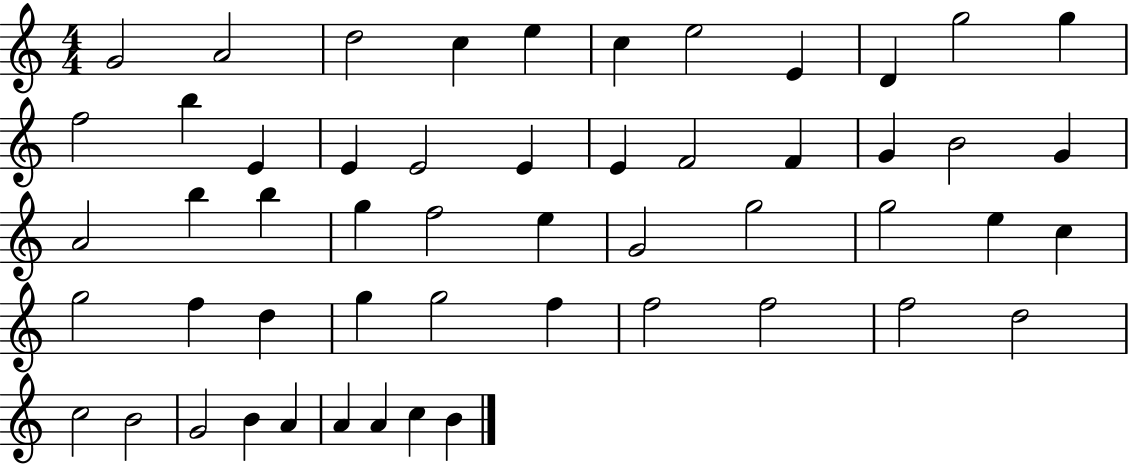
X:1
T:
M:4/4
L:1/8
K:C
G4 A4 | d4 c2 e2 | c2 e4 E2 | D2 g4 g2 |
f4 b2 E2 | E2 E4 E2 | E2 F4 F2 | G2 B4 G2 |
A4 b2 b2 | g2 f4 e2 | G4 g4 | g4 e2 c2 |
g4 f2 d2 | g2 g4 f2 | f4 f4 | f4 d4 |
c4 B4 | G4 B2 A2 | A2 A2 c2 B2 |]